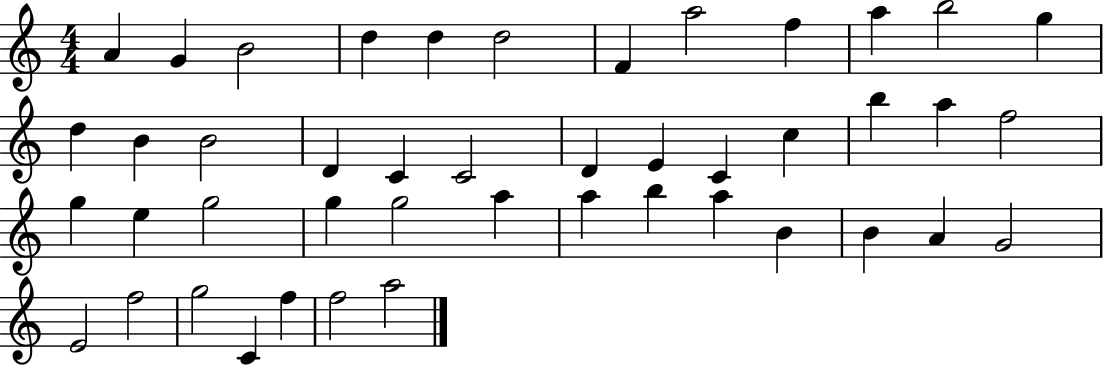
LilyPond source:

{
  \clef treble
  \numericTimeSignature
  \time 4/4
  \key c \major
  a'4 g'4 b'2 | d''4 d''4 d''2 | f'4 a''2 f''4 | a''4 b''2 g''4 | \break d''4 b'4 b'2 | d'4 c'4 c'2 | d'4 e'4 c'4 c''4 | b''4 a''4 f''2 | \break g''4 e''4 g''2 | g''4 g''2 a''4 | a''4 b''4 a''4 b'4 | b'4 a'4 g'2 | \break e'2 f''2 | g''2 c'4 f''4 | f''2 a''2 | \bar "|."
}